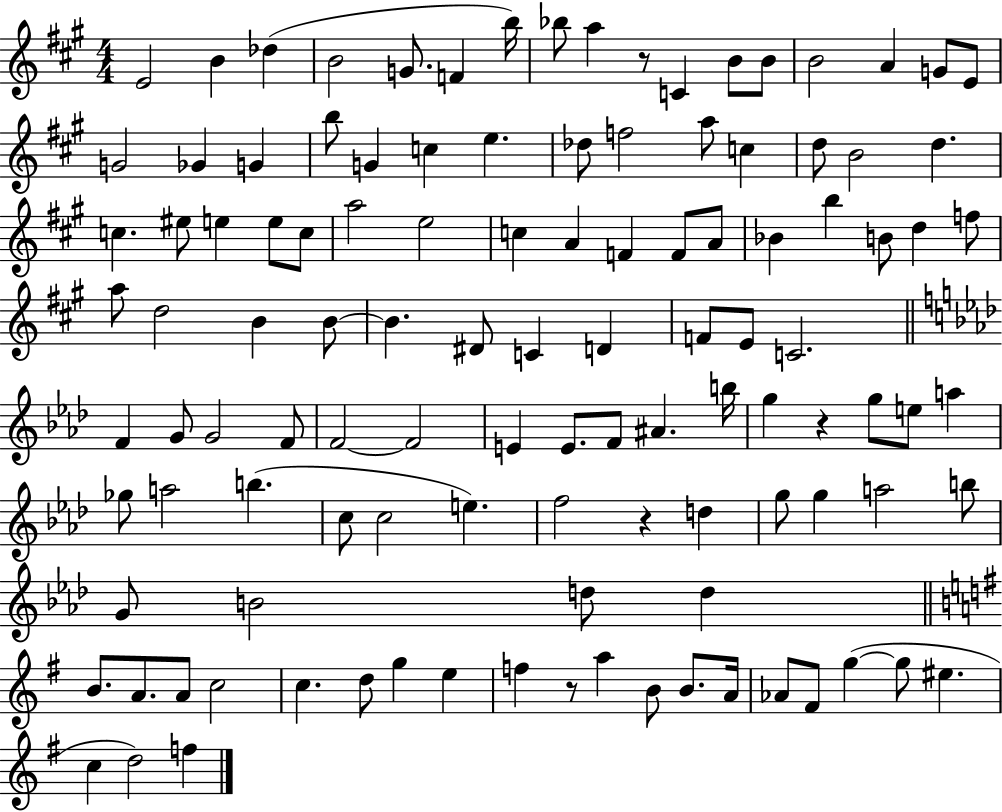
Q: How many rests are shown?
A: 4